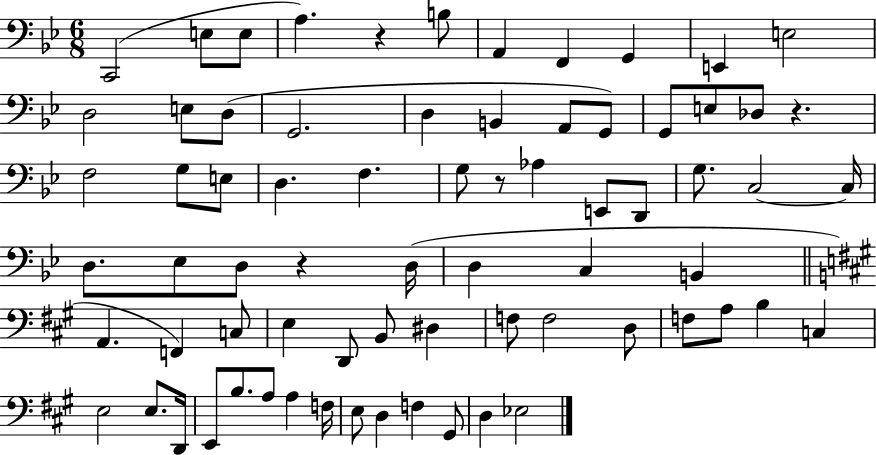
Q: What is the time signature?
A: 6/8